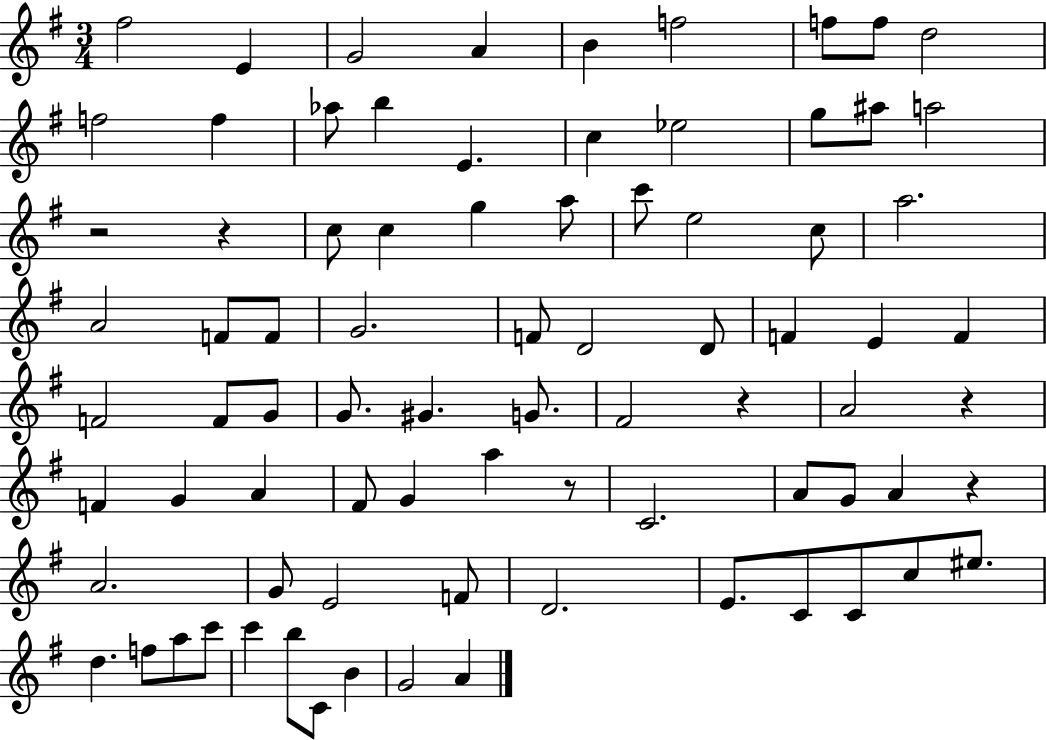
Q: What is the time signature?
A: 3/4